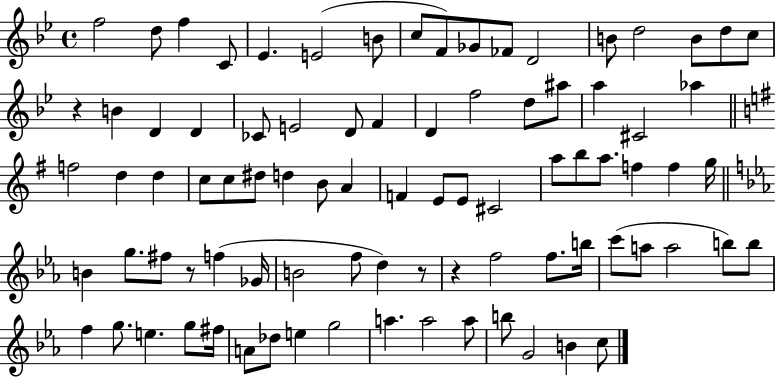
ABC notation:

X:1
T:
M:C
L:1/8
K:Bb
f4 d f2 C | E3 (=E4 =B | c F) _G _F D4 | =B d4 =B d c |
z2 =B2 D2 D2 | _C =E4 D F2 | D2 f4 d ^a | a2 ^C4 _a2 ||
K:G
=f4 d2 d2 | c c ^d =d2 B A2 | =F2 E E ^C4 | a b a3/2 =f2 =f2 g/2 ||
K:Cm
=B2 g3/2 ^f z (=f2 _G/2 | =B4 f d2) z | z2 f4 f3/2 =b/2 | (c' =a =a4 =b) =b |
f2 g3/2 =e3 g ^f/2 | =A _d =e2 g4 | =a3 =a4 =a | =b G4 =B2 c |]